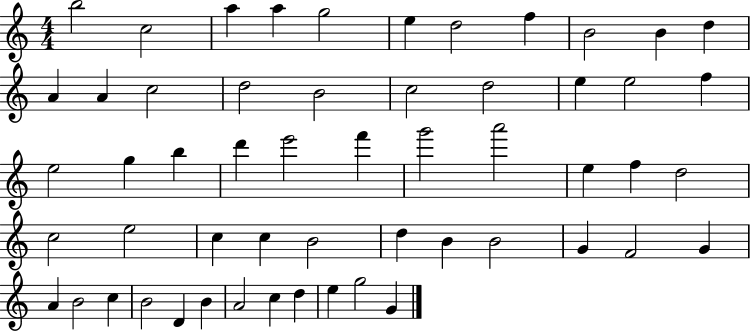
{
  \clef treble
  \numericTimeSignature
  \time 4/4
  \key c \major
  b''2 c''2 | a''4 a''4 g''2 | e''4 d''2 f''4 | b'2 b'4 d''4 | \break a'4 a'4 c''2 | d''2 b'2 | c''2 d''2 | e''4 e''2 f''4 | \break e''2 g''4 b''4 | d'''4 e'''2 f'''4 | g'''2 a'''2 | e''4 f''4 d''2 | \break c''2 e''2 | c''4 c''4 b'2 | d''4 b'4 b'2 | g'4 f'2 g'4 | \break a'4 b'2 c''4 | b'2 d'4 b'4 | a'2 c''4 d''4 | e''4 g''2 g'4 | \break \bar "|."
}